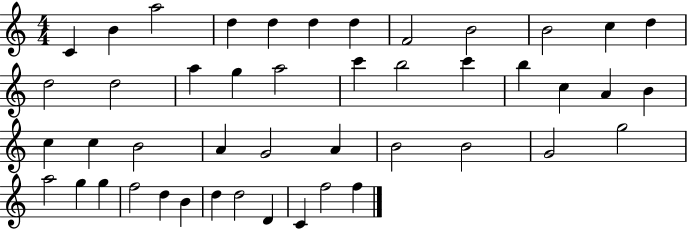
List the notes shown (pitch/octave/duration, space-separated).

C4/q B4/q A5/h D5/q D5/q D5/q D5/q F4/h B4/h B4/h C5/q D5/q D5/h D5/h A5/q G5/q A5/h C6/q B5/h C6/q B5/q C5/q A4/q B4/q C5/q C5/q B4/h A4/q G4/h A4/q B4/h B4/h G4/h G5/h A5/h G5/q G5/q F5/h D5/q B4/q D5/q D5/h D4/q C4/q F5/h F5/q